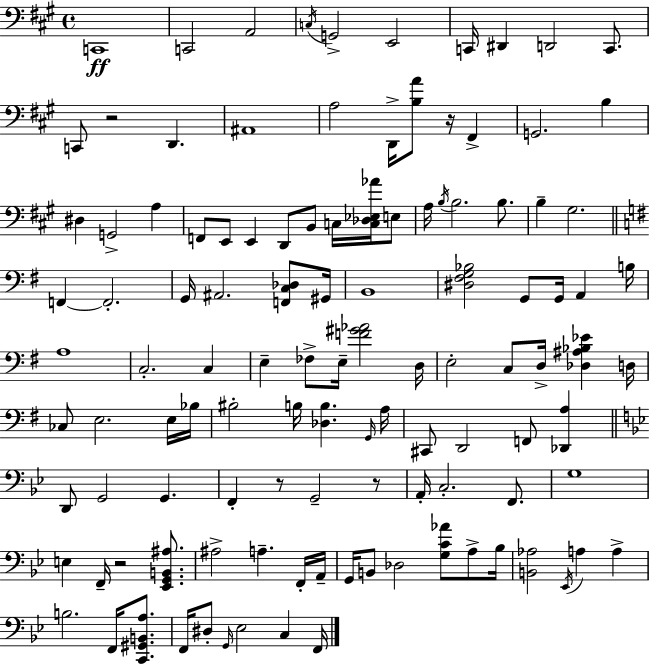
X:1
T:
M:C
L:1/8
K:A clef=bass
!ff!=C,,8 | =C,,4 A,,4 | {/=C,/2} !accent!=G,,4 E,,4 | =C,,/2 ^D,,2 =D,,4 =C,,3/2 |
=C,, z4 D,,3 | ^A,,8 | A,4 !accent!D,,/2 [B,A] z/2 !accent!F,,2 | =G,,6 B,2 |
^D,2 !accent!=G,,4 A,2 | =F,, E,, E,,2 D,, B,, =C,/2 [=C,_D,_E,_A]/2 =E, | A,/2 {/B,/2} B,6 B,3/2 | !tenuto!B,2 G,6 ||
K:Em clef=bass
=F,,2- .=F,,6 | G,,/2 ^A,,6 [=F,,C,_D,] ^G,,/2 | B,,8 | [^D,F,G,_B,]4 G,, G,,/2 A,,2 =B,/2 |
A,8 | .C,6 C,2 | !tenuto!E,2 !accent!_F, !tenuto!E,/2 [=F^G_A]4 D,/2 | .E,4 C, !accent!D,/2 [_D,^A,_B,_E]2 =D,/2 |
_C, E,6 E,/2 _B,/2 | .^B,4 =B,/2 [_D,=B,]3 {G,,/2} A,/2 | ^C,, D,,4 =F,, [_D,,A,]2 ||
K:Gm clef=bass
D,, G,,4 G,,3 | .F,,2 z !tenuto!G,,4 z | .A,,/2 .C,6 F,,3/2 | G,8 |
=E,2 !tenuto!F,,/2 z4 [_E,,G,,=B,,^A,]3/2 | !accent!^A,4 !tenuto!=A,3 .F,,/2 !tenuto!=A,,/2 | G,,/2 =B,, _D,4 [G,C_A] !accent!=A, _B,/2 | [=B,,_A,]4 {/E,,/2} =A,2 !accent!=A,2 |
=B,6 F,,/2 [C,,^G,,=B,,A,]3/2 | F,,/2 .^D, {G,,/2} E,4 C,2 F,,/2 |]